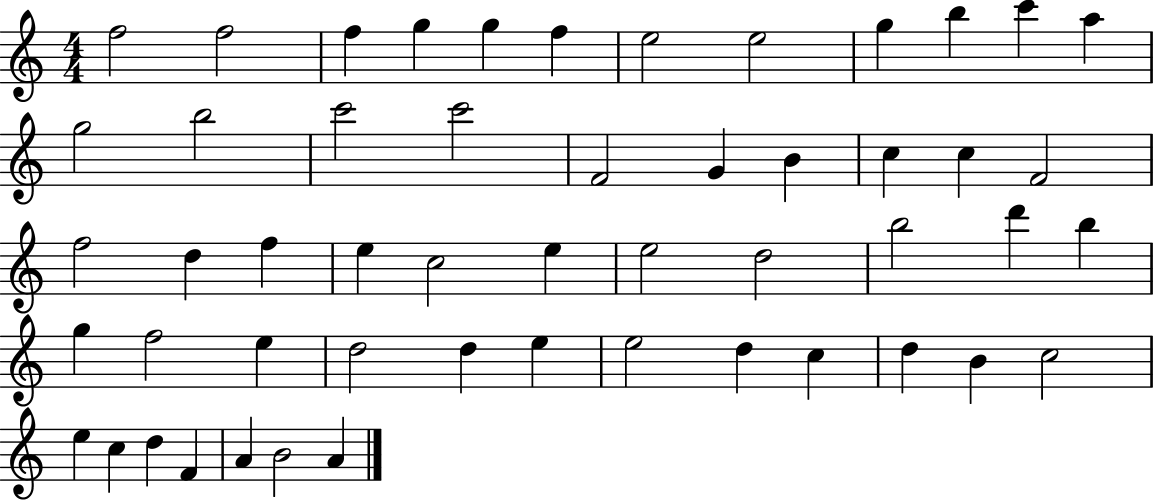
{
  \clef treble
  \numericTimeSignature
  \time 4/4
  \key c \major
  f''2 f''2 | f''4 g''4 g''4 f''4 | e''2 e''2 | g''4 b''4 c'''4 a''4 | \break g''2 b''2 | c'''2 c'''2 | f'2 g'4 b'4 | c''4 c''4 f'2 | \break f''2 d''4 f''4 | e''4 c''2 e''4 | e''2 d''2 | b''2 d'''4 b''4 | \break g''4 f''2 e''4 | d''2 d''4 e''4 | e''2 d''4 c''4 | d''4 b'4 c''2 | \break e''4 c''4 d''4 f'4 | a'4 b'2 a'4 | \bar "|."
}